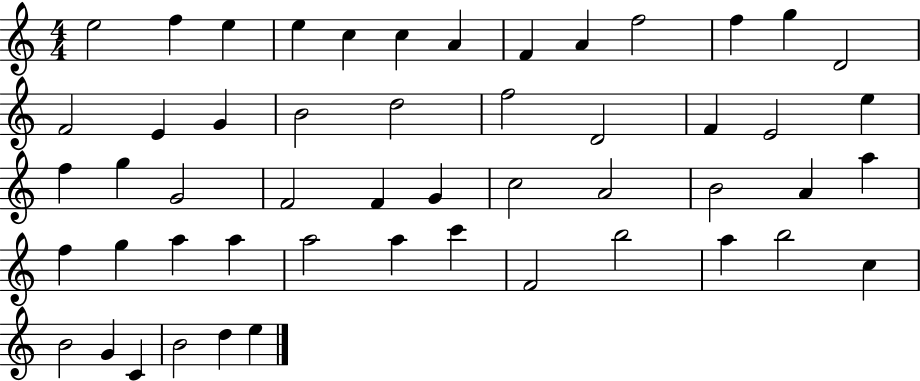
E5/h F5/q E5/q E5/q C5/q C5/q A4/q F4/q A4/q F5/h F5/q G5/q D4/h F4/h E4/q G4/q B4/h D5/h F5/h D4/h F4/q E4/h E5/q F5/q G5/q G4/h F4/h F4/q G4/q C5/h A4/h B4/h A4/q A5/q F5/q G5/q A5/q A5/q A5/h A5/q C6/q F4/h B5/h A5/q B5/h C5/q B4/h G4/q C4/q B4/h D5/q E5/q